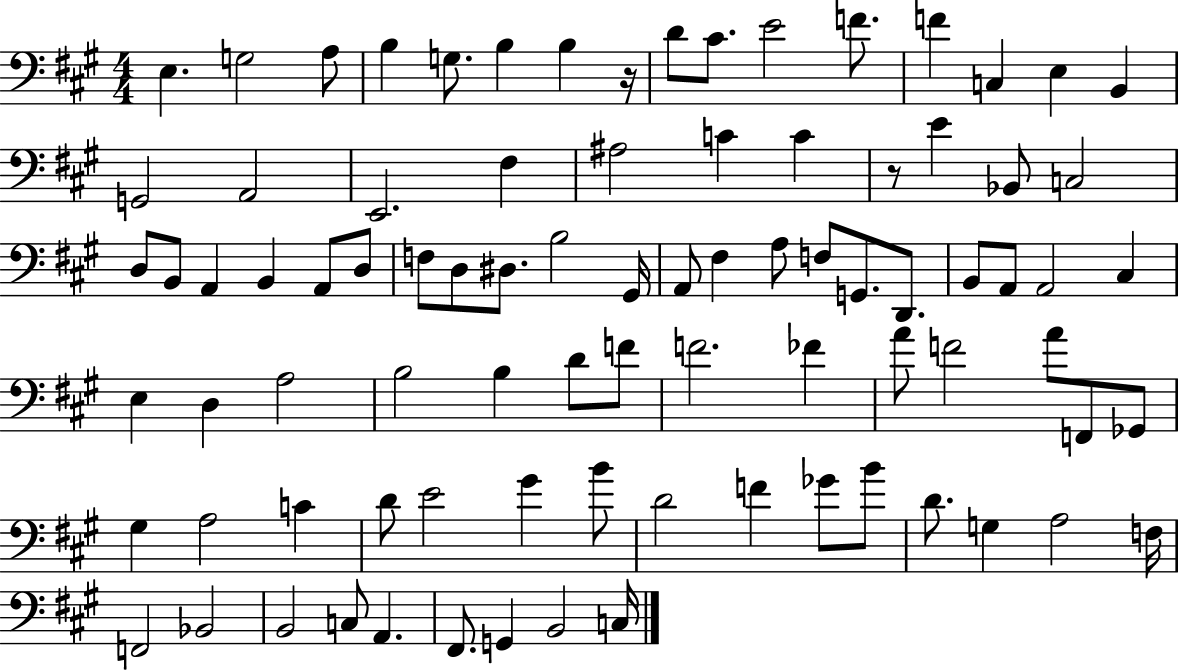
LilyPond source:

{
  \clef bass
  \numericTimeSignature
  \time 4/4
  \key a \major
  e4. g2 a8 | b4 g8. b4 b4 r16 | d'8 cis'8. e'2 f'8. | f'4 c4 e4 b,4 | \break g,2 a,2 | e,2. fis4 | ais2 c'4 c'4 | r8 e'4 bes,8 c2 | \break d8 b,8 a,4 b,4 a,8 d8 | f8 d8 dis8. b2 gis,16 | a,8 fis4 a8 f8 g,8. d,8. | b,8 a,8 a,2 cis4 | \break e4 d4 a2 | b2 b4 d'8 f'8 | f'2. fes'4 | a'8 f'2 a'8 f,8 ges,8 | \break gis4 a2 c'4 | d'8 e'2 gis'4 b'8 | d'2 f'4 ges'8 b'8 | d'8. g4 a2 f16 | \break f,2 bes,2 | b,2 c8 a,4. | fis,8. g,4 b,2 c16 | \bar "|."
}